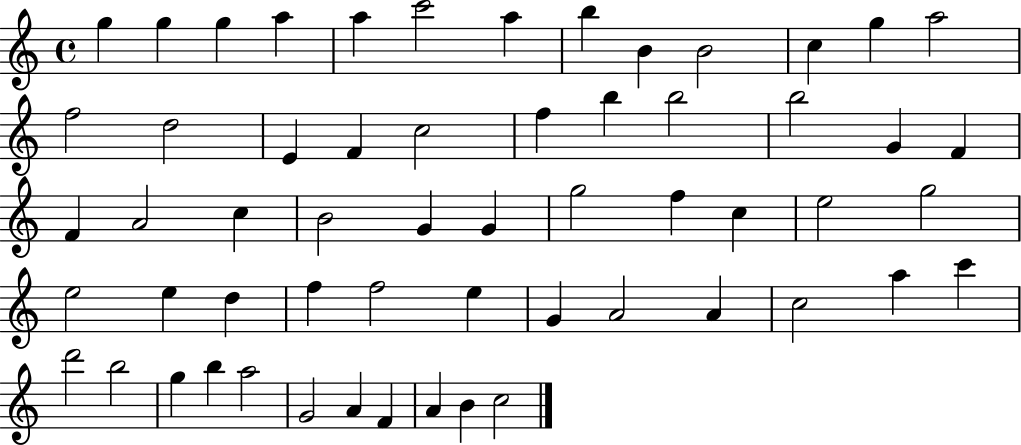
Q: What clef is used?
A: treble